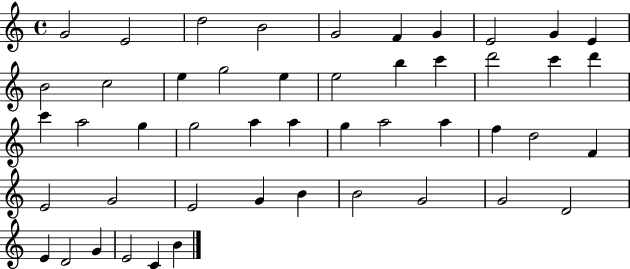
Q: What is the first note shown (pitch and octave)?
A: G4